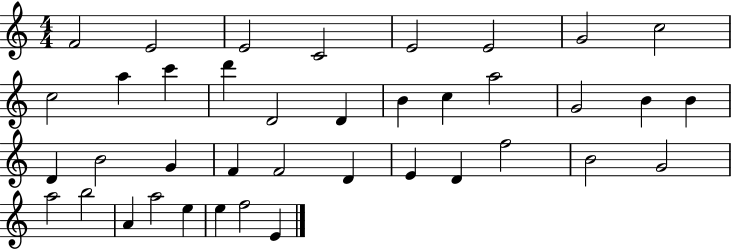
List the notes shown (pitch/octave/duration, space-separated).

F4/h E4/h E4/h C4/h E4/h E4/h G4/h C5/h C5/h A5/q C6/q D6/q D4/h D4/q B4/q C5/q A5/h G4/h B4/q B4/q D4/q B4/h G4/q F4/q F4/h D4/q E4/q D4/q F5/h B4/h G4/h A5/h B5/h A4/q A5/h E5/q E5/q F5/h E4/q